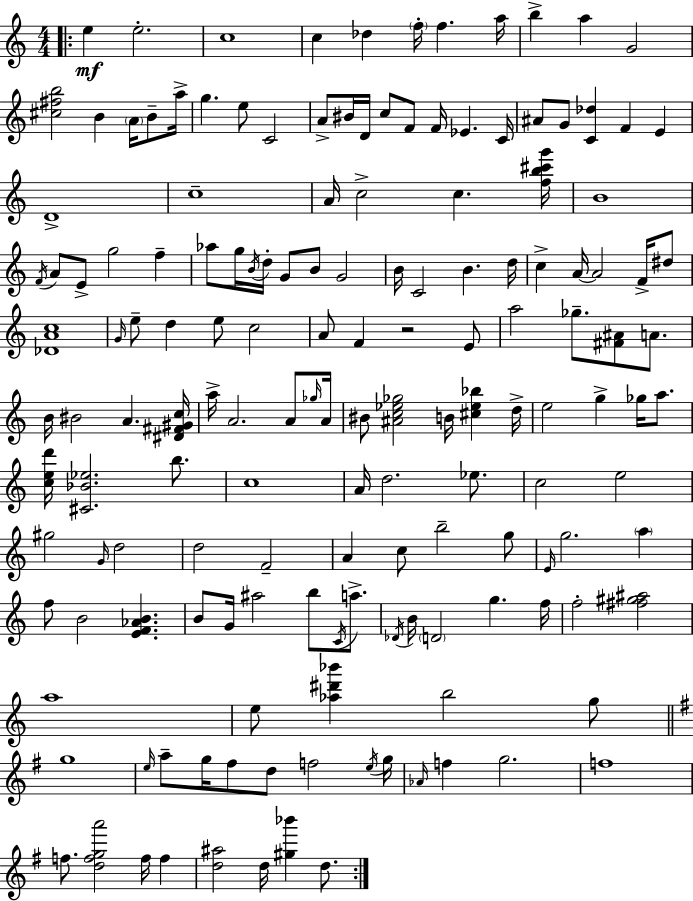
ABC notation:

X:1
T:
M:4/4
L:1/8
K:C
|: !mf!e2 .e6 | c8 | c2 _d2 .f/2 f3 a/2 | !accent!b2 a2 G4 |
[^c^fb]4 B2 A/2 !tenuto!B !accent!a/2 | g3 e C4 | !accent!A ^B/2 D/2 c F F/2 _E3 C/2 | ^A G [C_d]2 F2 E2 |
!accent!D8 | !tenuto!c8 | A/2 !accent!c4 c3 [fb^c'g']/2 | B8 |
{/F/2} A !accent!E g4 !tenuto!f2 | _a g/2 {/B/2} .d/2 G B G4 | B/2 C4 B3 d/2 | !accent!c2 A/2- A4 !accent!F/2 ^d |
[_DAc]8 | {G/2} !tenuto!e d2 e c4 | A F2 z4 E | a4 !tenuto!_g3/2 [^F^A] =A3/2 |
B/2 ^B4 A3 [^D^F^Gc]/2 | !accent!a/2 A6 A {_g/2} A/2 | ^B [^Ac_e_g]4 =B/2 [^c_e_b]2 !accent!d/2 | e4 !accent!g2 _g/2 a3/2 |
[ced']/2 [^C_B_e]6 =b3/2 | c8 | A/2 d6 _e3/2 | c4 e4 |
^g4 {=G/2} d4 | d4 !tenuto!F4 | A2 c !tenuto!b4 g | {E/2} g6 a2 |
f B4 [EF_AB]3 | B G/2 ^a4 b {/C/2} !accent!=a3/2 | {/_D/2} B/2 =D4 g3 f/2 | .f4 [^f^g^a]4 |
a8 | e [_a^d'_b']2 =b4 g ||
K:G
g8 | {e/2} !tenuto!a g/2 f d =f4 {/e/2} g/2 | {_A/2} =f2 g6 | =f8 |
=f3/2 [d=fga']4 =f/2 =f2 | [d^a]4 d/2 [^g_b']2 d3/2 :|